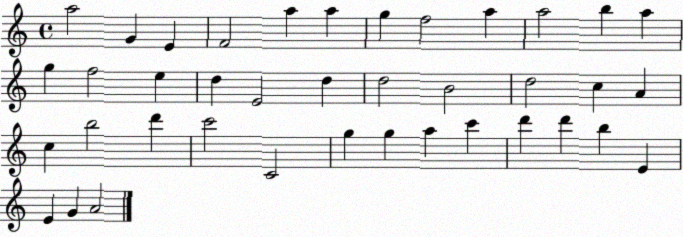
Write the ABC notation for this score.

X:1
T:
M:C
L:1/8
K:C
a4 G2 E2 | F4 a2 a2 | g2 f4 a2 | a4 b2 a2 |
g2 f4 e2 | d2 E4 d2 | d4 B4 | d4 c2 A2 |
c2 b4 d'2 | c'4 C4 | g2 g2 a2 c'2 | d'2 d'2 b2 E2 |
E2 G2 A4 |]